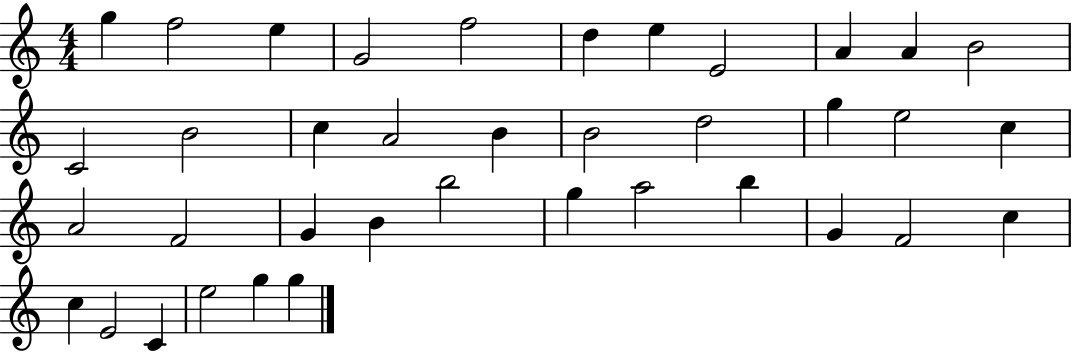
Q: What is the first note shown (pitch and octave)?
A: G5